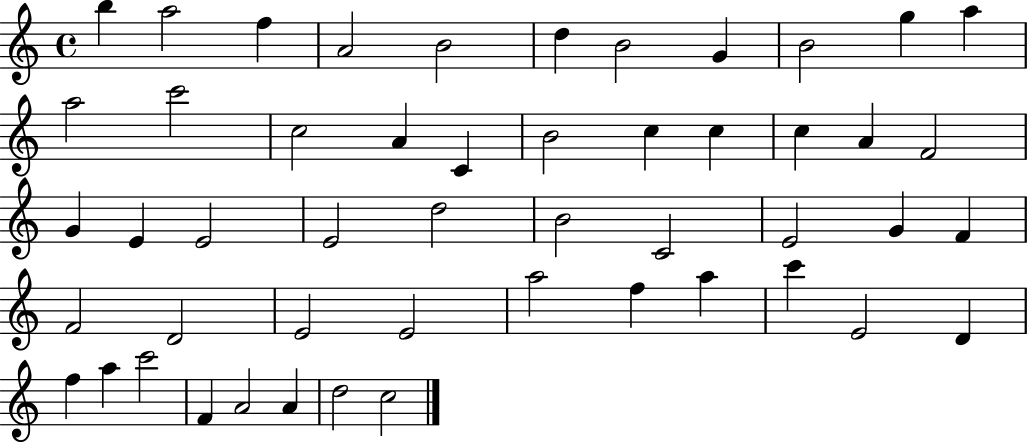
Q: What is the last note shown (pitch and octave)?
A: C5